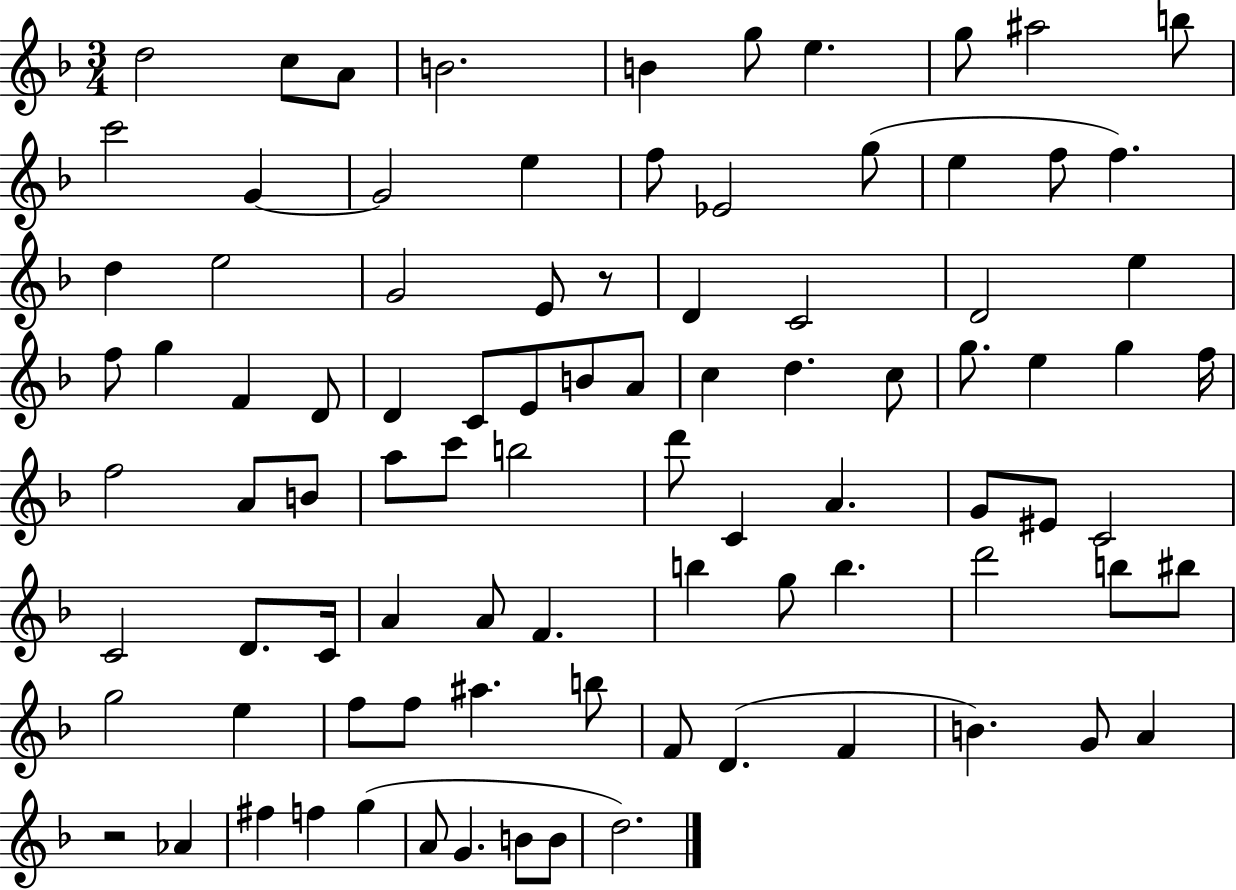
D5/h C5/e A4/e B4/h. B4/q G5/e E5/q. G5/e A#5/h B5/e C6/h G4/q G4/h E5/q F5/e Eb4/h G5/e E5/q F5/e F5/q. D5/q E5/h G4/h E4/e R/e D4/q C4/h D4/h E5/q F5/e G5/q F4/q D4/e D4/q C4/e E4/e B4/e A4/e C5/q D5/q. C5/e G5/e. E5/q G5/q F5/s F5/h A4/e B4/e A5/e C6/e B5/h D6/e C4/q A4/q. G4/e E#4/e C4/h C4/h D4/e. C4/s A4/q A4/e F4/q. B5/q G5/e B5/q. D6/h B5/e B#5/e G5/h E5/q F5/e F5/e A#5/q. B5/e F4/e D4/q. F4/q B4/q. G4/e A4/q R/h Ab4/q F#5/q F5/q G5/q A4/e G4/q. B4/e B4/e D5/h.